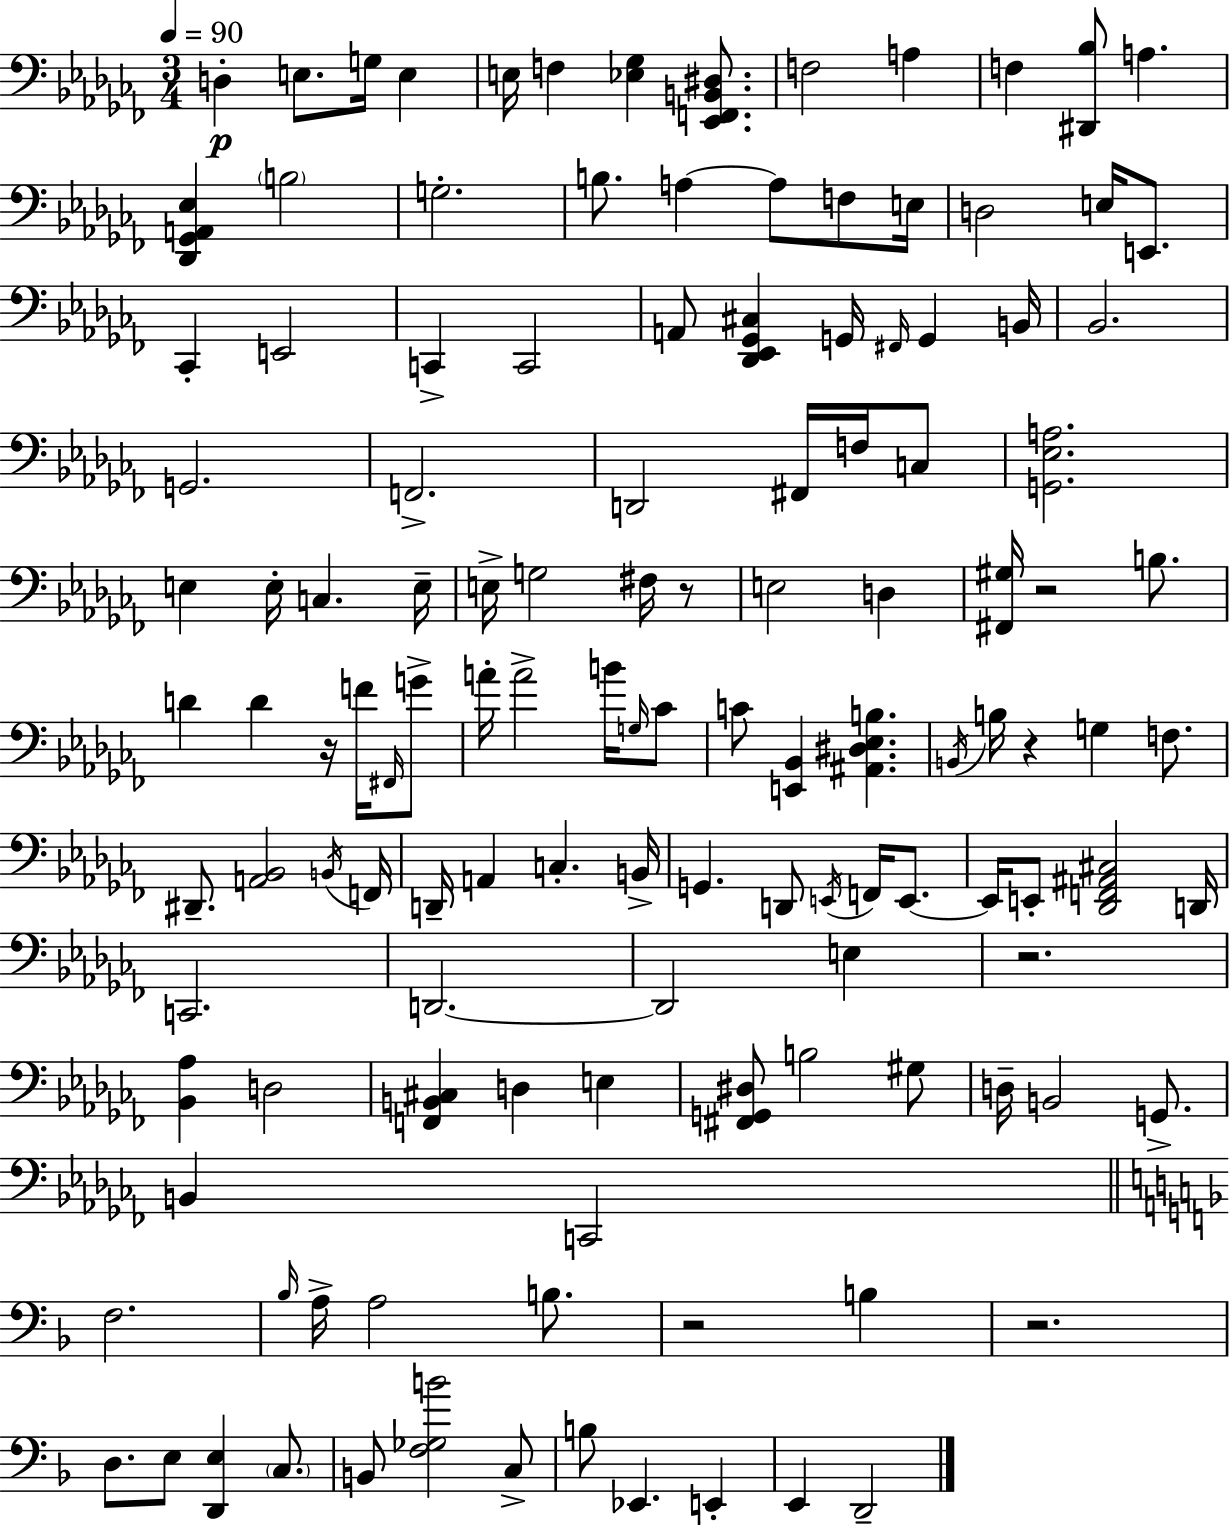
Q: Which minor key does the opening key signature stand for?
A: Ab minor